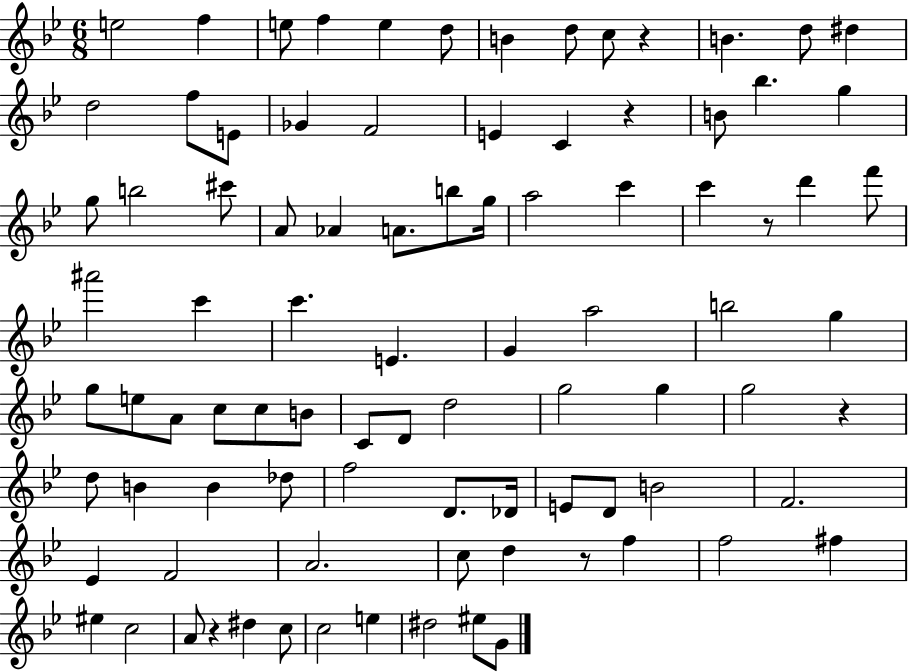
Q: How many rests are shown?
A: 6